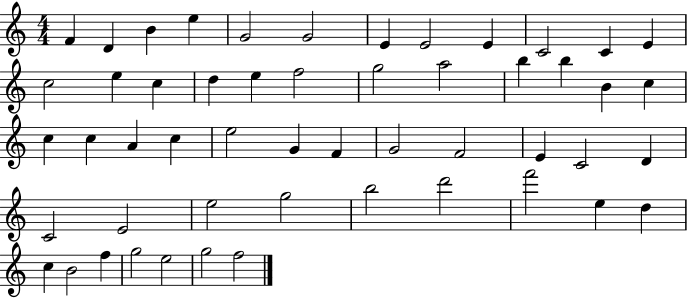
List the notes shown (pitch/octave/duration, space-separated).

F4/q D4/q B4/q E5/q G4/h G4/h E4/q E4/h E4/q C4/h C4/q E4/q C5/h E5/q C5/q D5/q E5/q F5/h G5/h A5/h B5/q B5/q B4/q C5/q C5/q C5/q A4/q C5/q E5/h G4/q F4/q G4/h F4/h E4/q C4/h D4/q C4/h E4/h E5/h G5/h B5/h D6/h F6/h E5/q D5/q C5/q B4/h F5/q G5/h E5/h G5/h F5/h